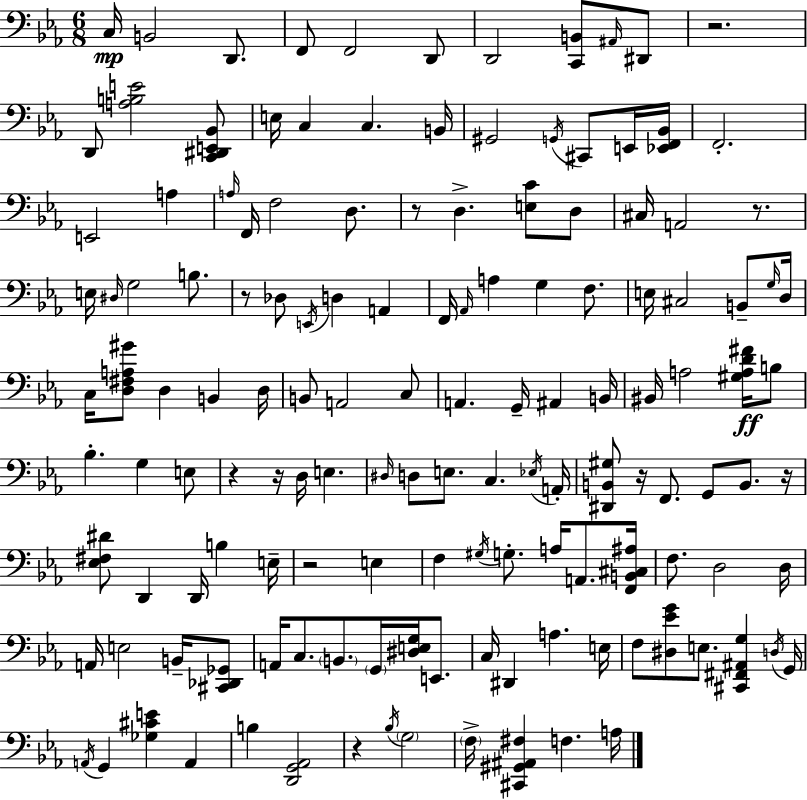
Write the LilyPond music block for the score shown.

{
  \clef bass
  \numericTimeSignature
  \time 6/8
  \key ees \major
  c16\mp b,2 d,8. | f,8 f,2 d,8 | d,2 <c, b,>8 \grace { ais,16 } dis,8 | r2. | \break d,8 <a b e'>2 <c, dis, e, bes,>8 | e16 c4 c4. b,16 | gis,2 \acciaccatura { g,16 } cis,8 e,16 <ees, f, bes,>16 | f,2.-. | \break e,2 a4 | \grace { a16 } f,16 f2 d8. | r8 d4.-> <e c'>8 d8 | cis16 a,2 r8. | \break e16 \grace { dis16 } g2 b8. | r8 des8 \acciaccatura { e,16 } d4 a,4 | f,16 \grace { aes,16 } a4 g4 f8. | e16 cis2 b,8-- \grace { g16 } d16 | \break c16 <d fis a gis'>8 d4 b,4 d16 | b,8 a,2 c8 | a,4. g,16-- ais,4 b,16 | bis,16 a2 <gis a d' fis'>16\ff b8 | \break bes4.-. g4 e8 | r4 r16 d16 e4. | \grace { dis16 } d8 e8. c4. \acciaccatura { ees16 } a,16-. | <dis, b, gis>8 r16 f,8. g,8 b,8. r16 | \break <ees fis dis'>8 d,4 d,16 b4 e16-- | r2 e4 | f4 \acciaccatura { gis16 } g8.-. a16 a,8. <f, b, cis ais>16 | f8. d2 d16 | \break a,16 e2 b,16-- <cis, des, ges,>8 | a,16 c8. \parenthesize b,8. \parenthesize g,16 <dis e g>16 e,8. | c16 dis,4 a4. e16 | f8 <dis ees' g'>8 e8. <cis, fis, ais, g>4 \acciaccatura { d16 } g,16 | \break \acciaccatura { a,16 } g,4 <ges cis' e'>4 a,4 | b4 <d, g, aes,>2 | r4 \acciaccatura { bes16 } \parenthesize g2 | \parenthesize f16-> <cis, gis, ais, fis>4 f4. a16 | \break \bar "|."
}